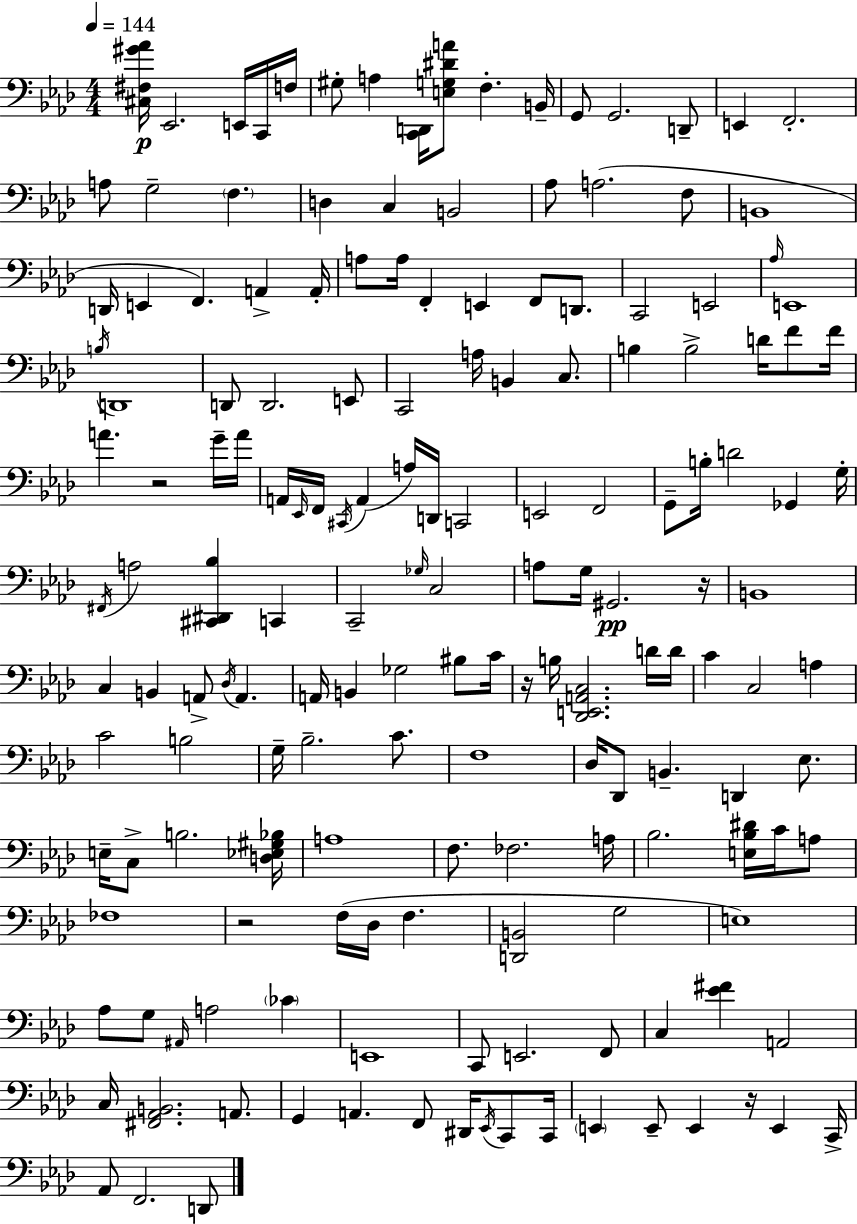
[C#3,F#3,G#4,Ab4]/s Eb2/h. E2/s C2/s F3/s G#3/e A3/q [C2,D2]/s [E3,G3,D#4,A4]/e F3/q. B2/s G2/e G2/h. D2/e E2/q F2/h. A3/e G3/h F3/q. D3/q C3/q B2/h Ab3/e A3/h. F3/e B2/w D2/s E2/q F2/q. A2/q A2/s A3/e A3/s F2/q E2/q F2/e D2/e. C2/h E2/h {Ab3/s} E2/w {B3/s} D2/w D2/e D2/h. E2/e C2/h A3/s B2/q C3/e. B3/q B3/h D4/s F4/e F4/s A4/q. R/h G4/s A4/s A2/s {Eb2/s} F2/s {C#2/s} A2/q A3/s D2/s C2/h E2/h F2/h G2/e B3/s D4/h Gb2/q G3/s {F#2/s} A3/h [C#2,D#2,Bb3]/q C2/q C2/h {Gb3/s} C3/h A3/e G3/s G#2/h. R/s B2/w C3/q B2/q A2/e {Db3/s} A2/q. A2/s B2/q Gb3/h B#3/e C4/s R/s B3/s [Db2,E2,A2,C3]/h. D4/s D4/s C4/q C3/h A3/q C4/h B3/h G3/s Bb3/h. C4/e. F3/w Db3/s Db2/e B2/q. D2/q Eb3/e. E3/s C3/e B3/h. [D3,Eb3,G#3,Bb3]/s A3/w F3/e. Fb3/h. A3/s Bb3/h. [E3,Bb3,D#4]/s C4/s A3/e Fb3/w R/h F3/s Db3/s F3/q. [D2,B2]/h G3/h E3/w Ab3/e G3/e {A#2/s} A3/h Cb4/q E2/w C2/e E2/h. F2/e C3/q [Eb4,F#4]/q A2/h C3/s [F#2,Ab2,B2]/h. A2/e. G2/q A2/q. F2/e D#2/s {Eb2/s} C2/e C2/s E2/q E2/e E2/q R/s E2/q C2/s Ab2/e F2/h. D2/e